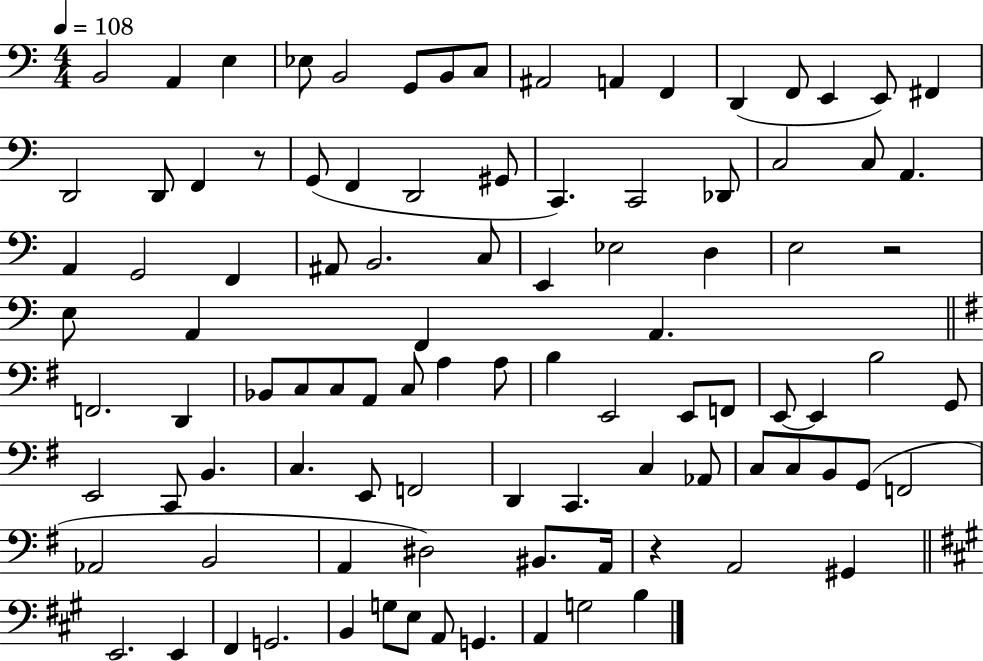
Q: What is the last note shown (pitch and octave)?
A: B3